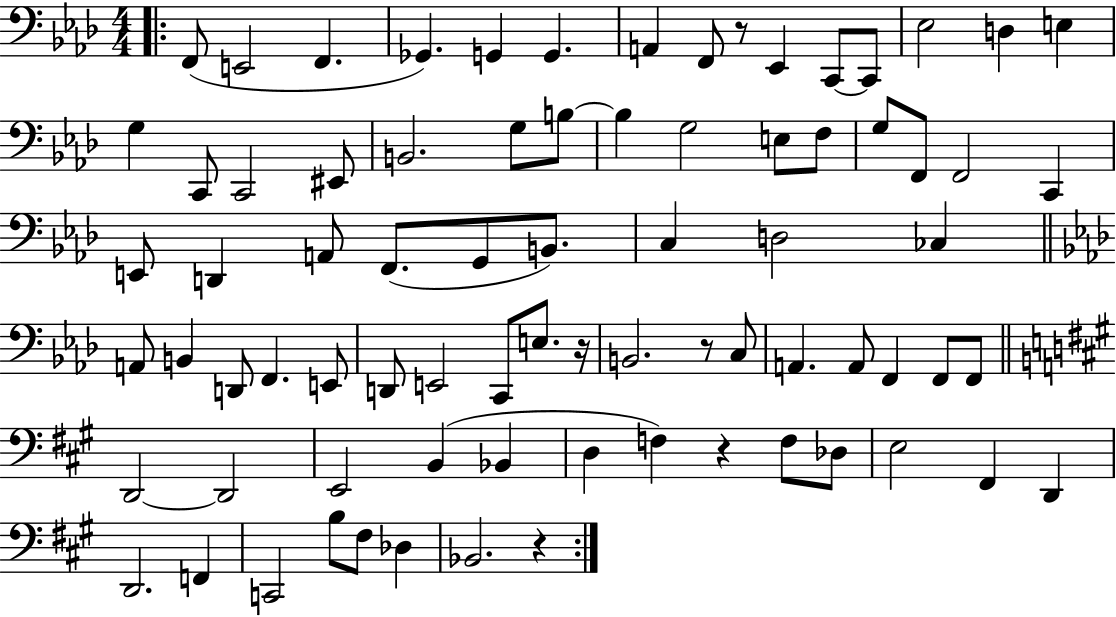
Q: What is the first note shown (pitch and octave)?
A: F2